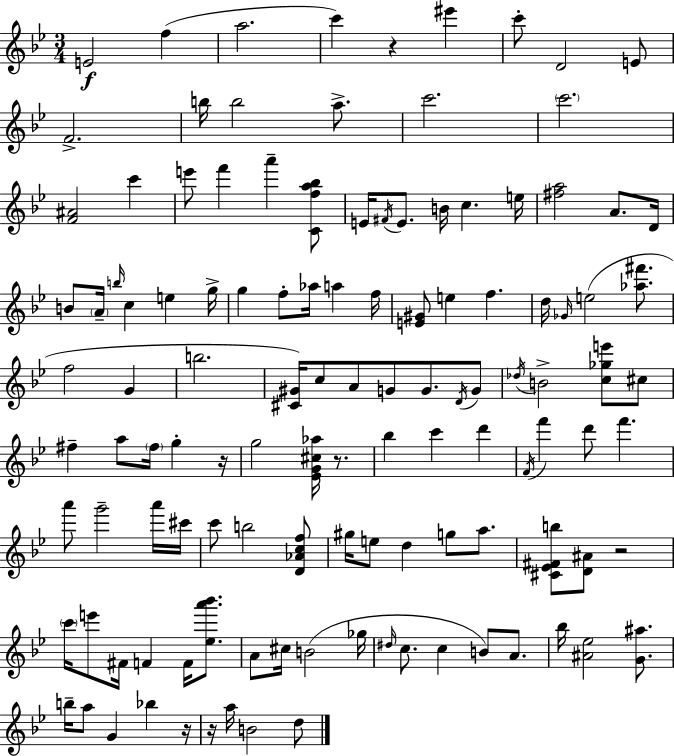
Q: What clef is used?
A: treble